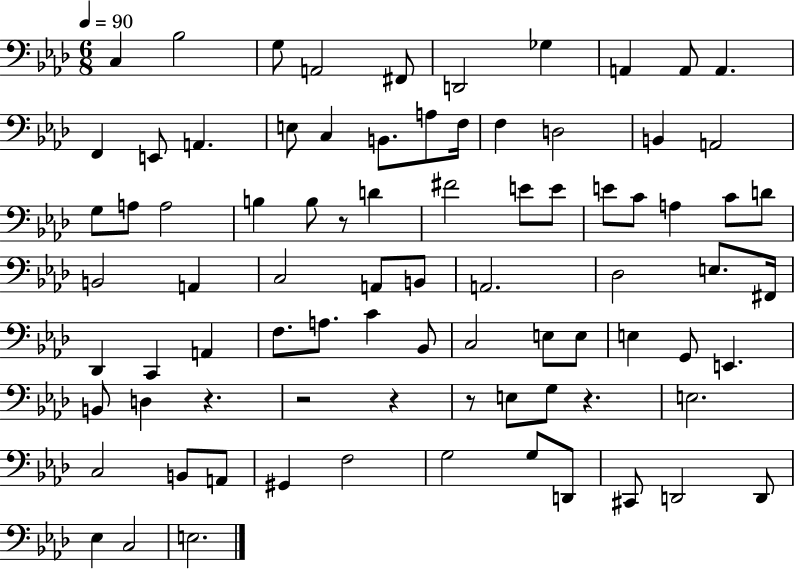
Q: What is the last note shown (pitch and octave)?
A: E3